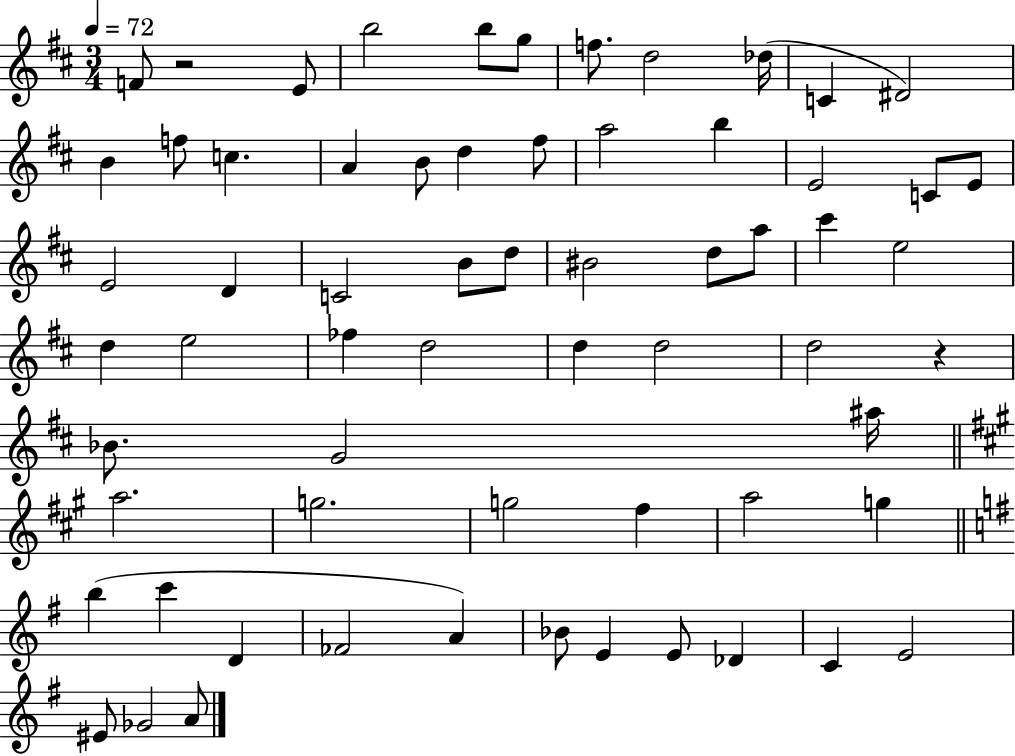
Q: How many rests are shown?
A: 2